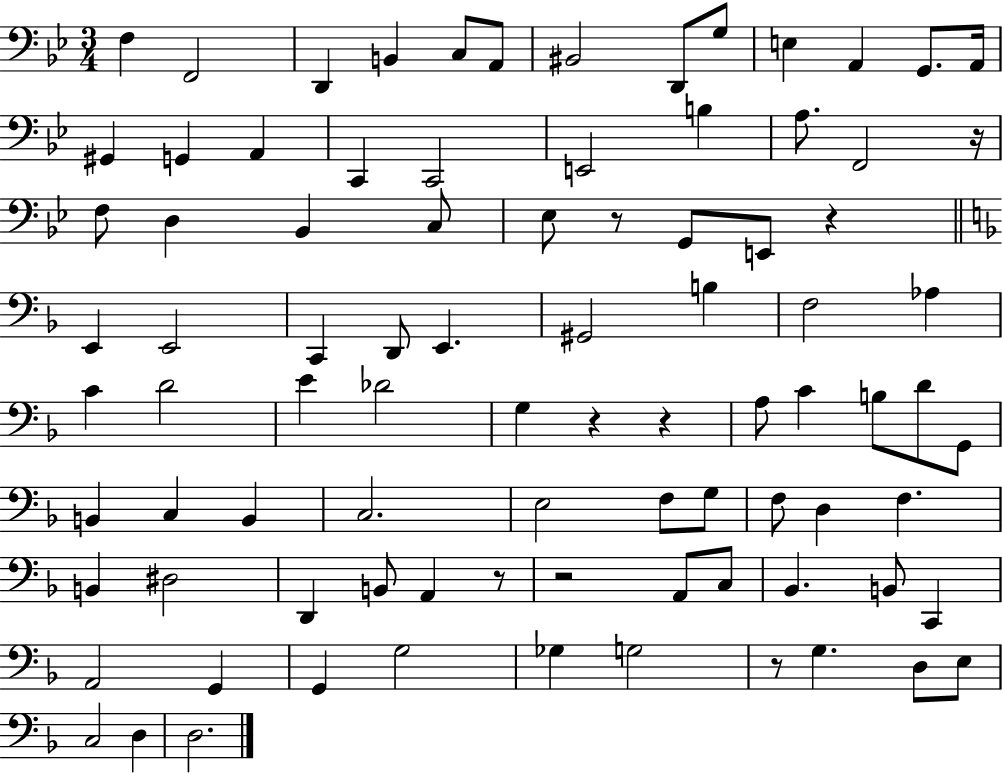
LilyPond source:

{
  \clef bass
  \numericTimeSignature
  \time 3/4
  \key bes \major
  f4 f,2 | d,4 b,4 c8 a,8 | bis,2 d,8 g8 | e4 a,4 g,8. a,16 | \break gis,4 g,4 a,4 | c,4 c,2 | e,2 b4 | a8. f,2 r16 | \break f8 d4 bes,4 c8 | ees8 r8 g,8 e,8 r4 | \bar "||" \break \key d \minor e,4 e,2 | c,4 d,8 e,4. | gis,2 b4 | f2 aes4 | \break c'4 d'2 | e'4 des'2 | g4 r4 r4 | a8 c'4 b8 d'8 g,8 | \break b,4 c4 b,4 | c2. | e2 f8 g8 | f8 d4 f4. | \break b,4 dis2 | d,4 b,8 a,4 r8 | r2 a,8 c8 | bes,4. b,8 c,4 | \break a,2 g,4 | g,4 g2 | ges4 g2 | r8 g4. d8 e8 | \break c2 d4 | d2. | \bar "|."
}